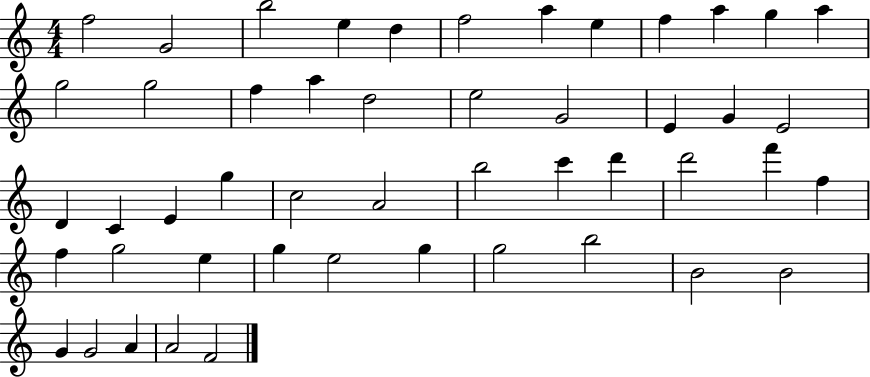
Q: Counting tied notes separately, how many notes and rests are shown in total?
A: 49